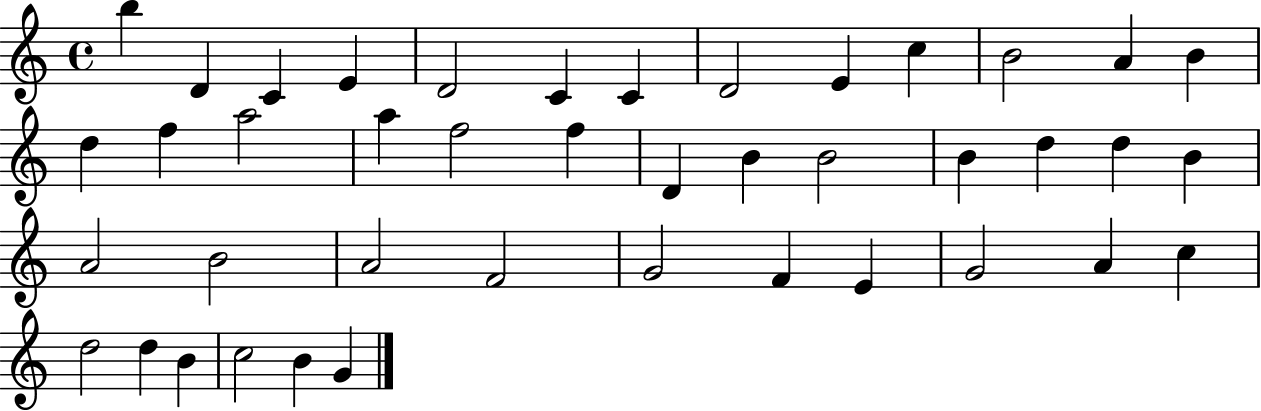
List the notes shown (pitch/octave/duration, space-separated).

B5/q D4/q C4/q E4/q D4/h C4/q C4/q D4/h E4/q C5/q B4/h A4/q B4/q D5/q F5/q A5/h A5/q F5/h F5/q D4/q B4/q B4/h B4/q D5/q D5/q B4/q A4/h B4/h A4/h F4/h G4/h F4/q E4/q G4/h A4/q C5/q D5/h D5/q B4/q C5/h B4/q G4/q